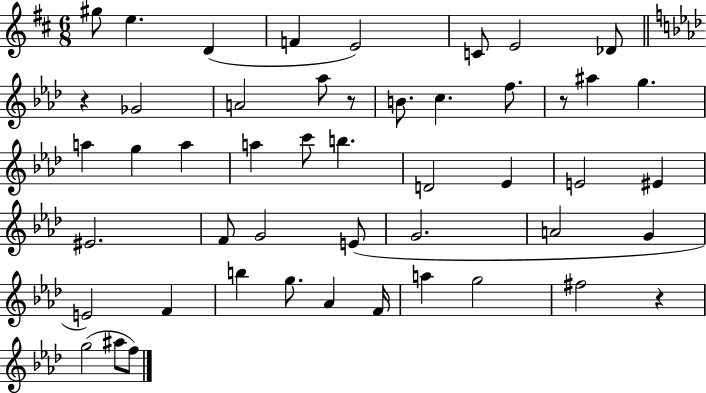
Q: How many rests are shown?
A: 4